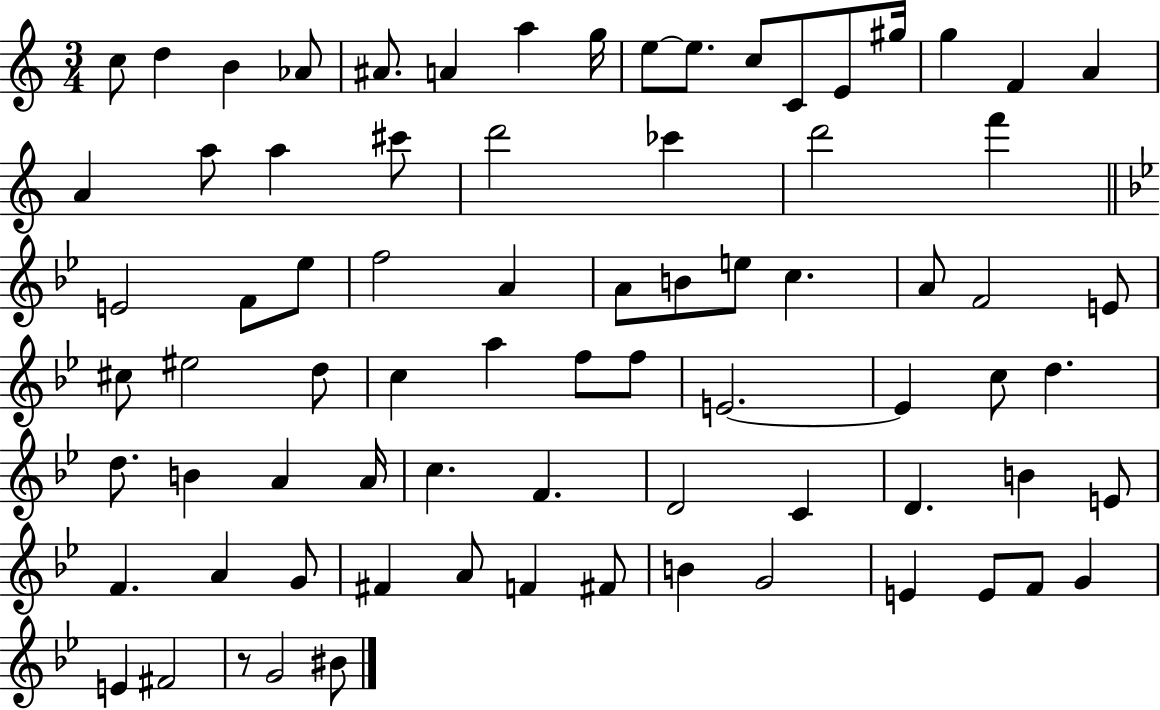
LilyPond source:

{
  \clef treble
  \numericTimeSignature
  \time 3/4
  \key c \major
  c''8 d''4 b'4 aes'8 | ais'8. a'4 a''4 g''16 | e''8~ e''8. c''8 c'8 e'8 gis''16 | g''4 f'4 a'4 | \break a'4 a''8 a''4 cis'''8 | d'''2 ces'''4 | d'''2 f'''4 | \bar "||" \break \key bes \major e'2 f'8 ees''8 | f''2 a'4 | a'8 b'8 e''8 c''4. | a'8 f'2 e'8 | \break cis''8 eis''2 d''8 | c''4 a''4 f''8 f''8 | e'2.~ | e'4 c''8 d''4. | \break d''8. b'4 a'4 a'16 | c''4. f'4. | d'2 c'4 | d'4. b'4 e'8 | \break f'4. a'4 g'8 | fis'4 a'8 f'4 fis'8 | b'4 g'2 | e'4 e'8 f'8 g'4 | \break e'4 fis'2 | r8 g'2 bis'8 | \bar "|."
}